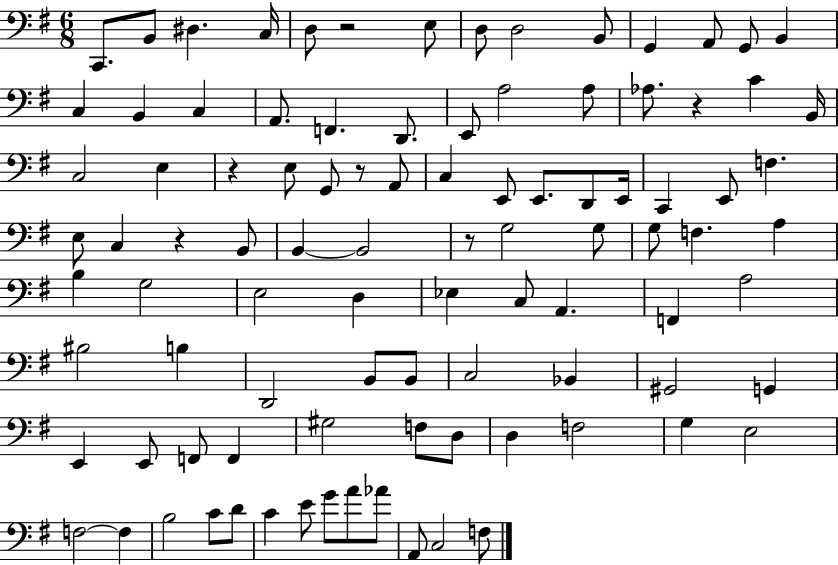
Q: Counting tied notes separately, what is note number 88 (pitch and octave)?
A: A2